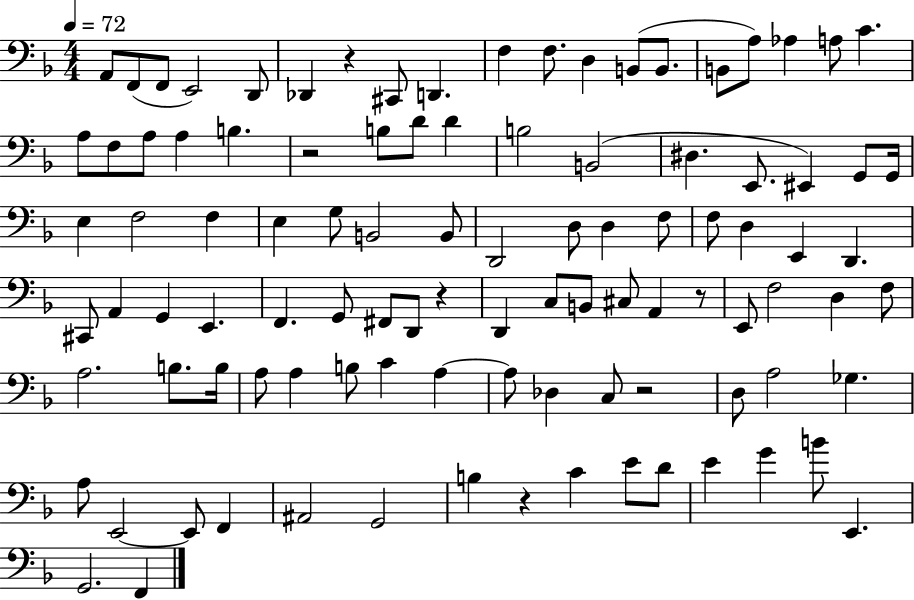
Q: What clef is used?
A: bass